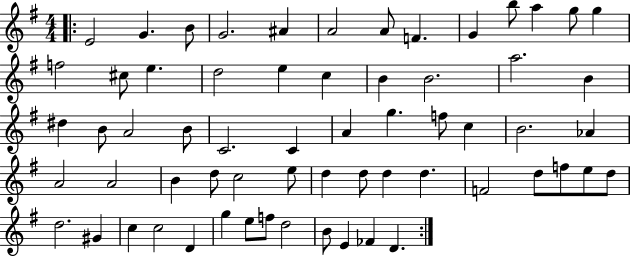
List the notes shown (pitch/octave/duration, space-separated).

E4/h G4/q. B4/e G4/h. A#4/q A4/h A4/e F4/q. G4/q B5/e A5/q G5/e G5/q F5/h C#5/e E5/q. D5/h E5/q C5/q B4/q B4/h. A5/h. B4/q D#5/q B4/e A4/h B4/e C4/h. C4/q A4/q G5/q. F5/e C5/q B4/h. Ab4/q A4/h A4/h B4/q D5/e C5/h E5/e D5/q D5/e D5/q D5/q. F4/h D5/e F5/e E5/e D5/e D5/h. G#4/q C5/q C5/h D4/q G5/q E5/e F5/e D5/h B4/e E4/q Fb4/q D4/q.